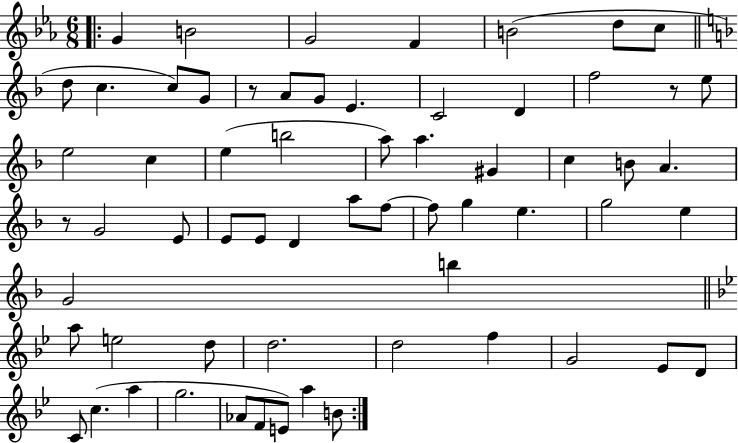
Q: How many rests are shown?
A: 3